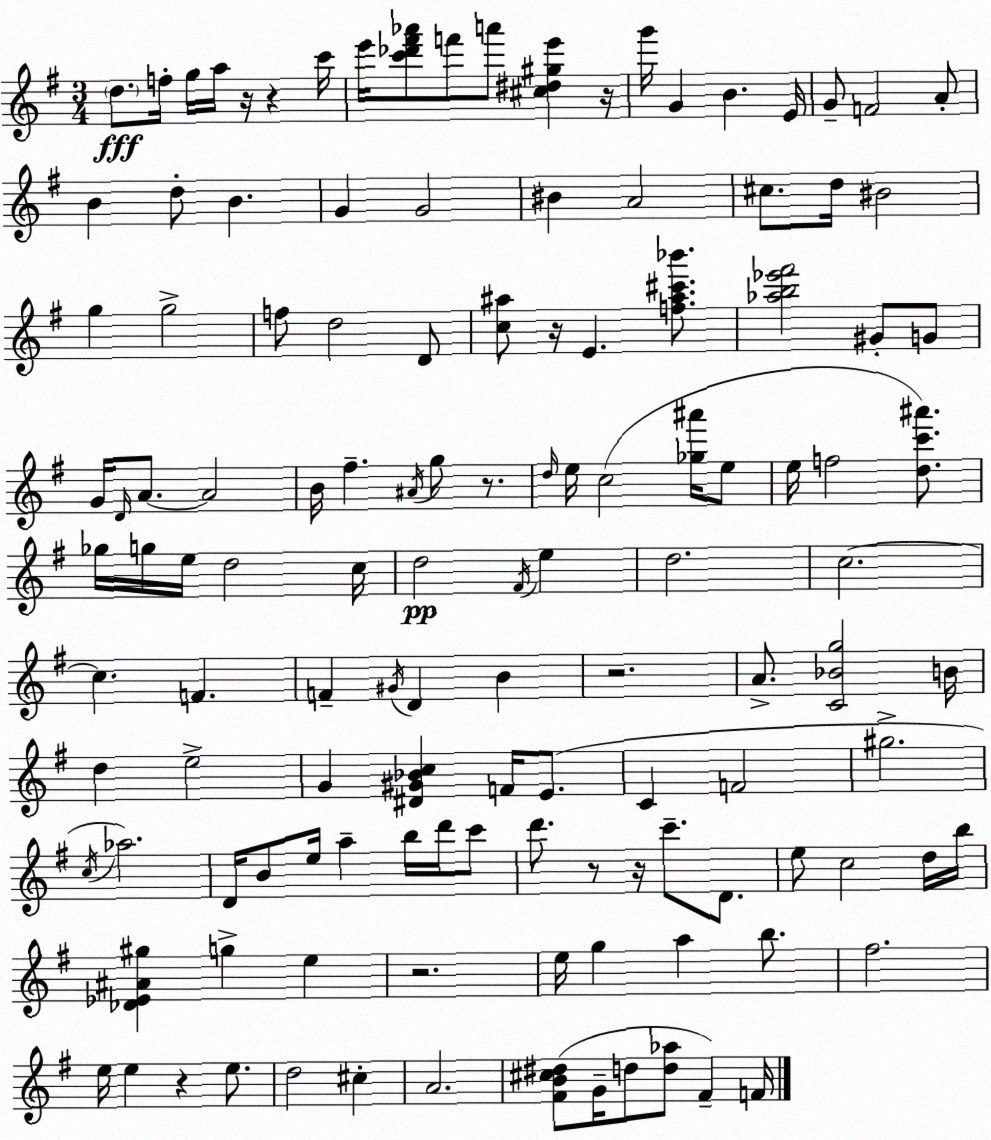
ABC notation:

X:1
T:
M:3/4
L:1/8
K:Em
!fff!d3/2 .=f/2 g/2 a/2 z/2 z2 c'/2 | e'/2 [c'_d'f'_a'] =f' =a' [^c^d^ge']2 z/2 | g'/2 G2 B3 E/2 | !tenuto!G =F4 .A |
B2 .d B3 | G2 G4 | ^B2 A4 | ^c3/2 d/2 ^B4 |
g2 !accent!g4 | =f d4 D | [c^a] z/2 E3 [=f^a^c'_b']3/2 | [_ab_e'f']4 .^G =G |
G/2 {D/2} A3/2- A4 | B/2 !tenuto!f3 {/^A/2} g z3/2 | {d/2} e/2 (c4 [_g^a']/2 e | e/2 =f4 [dc'^a']3/2) |
_g/2 =g/2 e/2 d4 c/2 | !pp!d4 {/F/2} e2 | d6 | c6- |
c3 =F3 | !tenuto!=F2 {/^G/2} D2 B2 | z6 | !accent!A3/2 [C_Bg]4 =B/2 |
d2 !accent!e4 | G2 [^D^G_Bc]2 =F/2 (E3/2 | C2 =F4 | !accent!^g6 |
{/c/2} _a6) | D/2 B e/2 !tenuto!a2 b/2 d'/2 c' | d'3/2 z z/2 !tenuto!c'3/2 D3/2 | e c4 d/2 b/2 |
[_D_E^A^g]2 !accent!=g2 =e2 | z6 | e/2 g2 a2 b3/2 | f6 |
e/2 e2 z2 e3/2 | d4 .^c2 | A6 | ([FB^c^d] !tenuto!G/2 =d [=d_a] !tenuto!F2) =F/2 |]